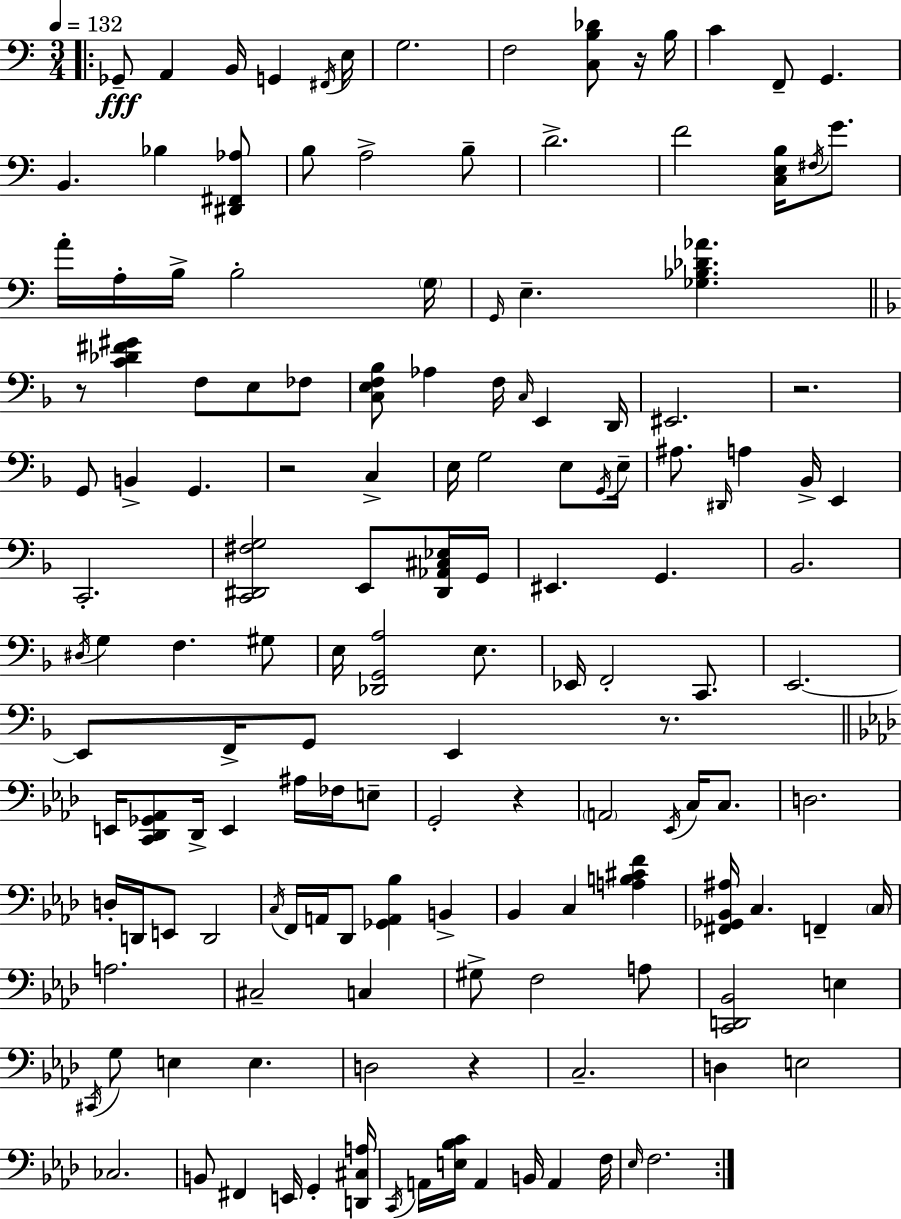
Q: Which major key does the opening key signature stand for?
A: C major